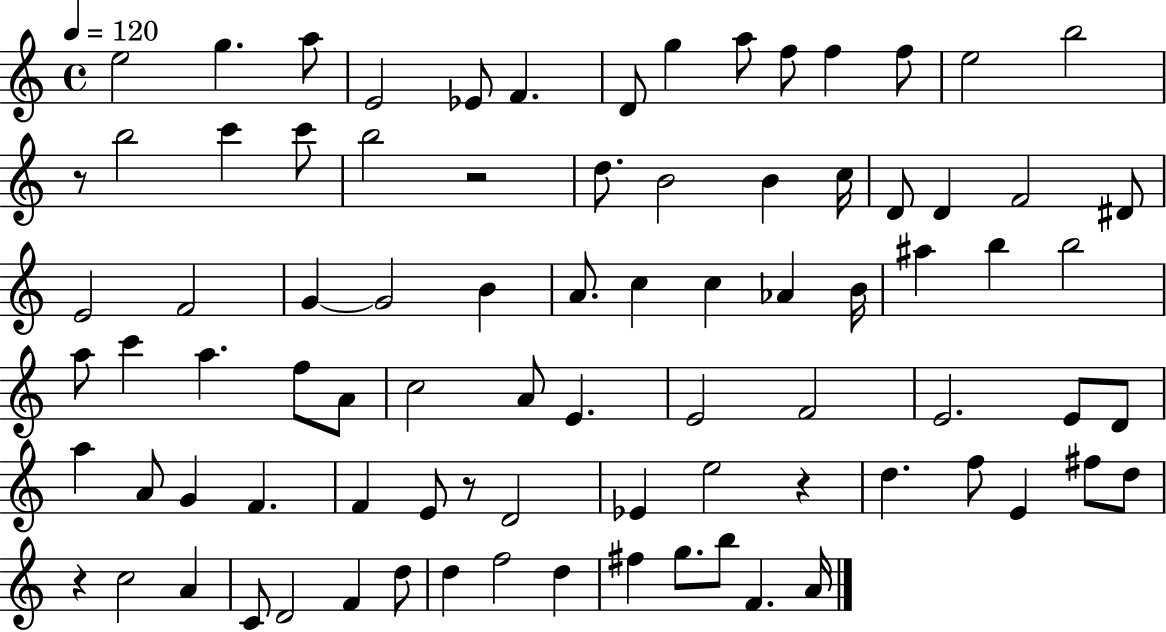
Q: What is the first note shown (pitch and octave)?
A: E5